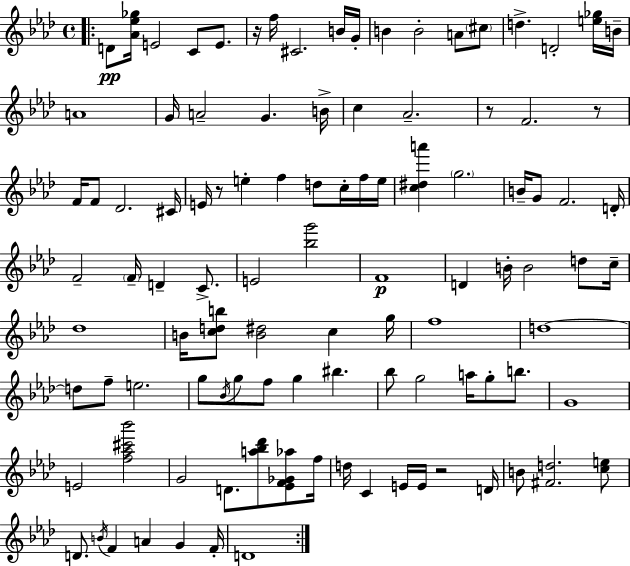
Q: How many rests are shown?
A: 5